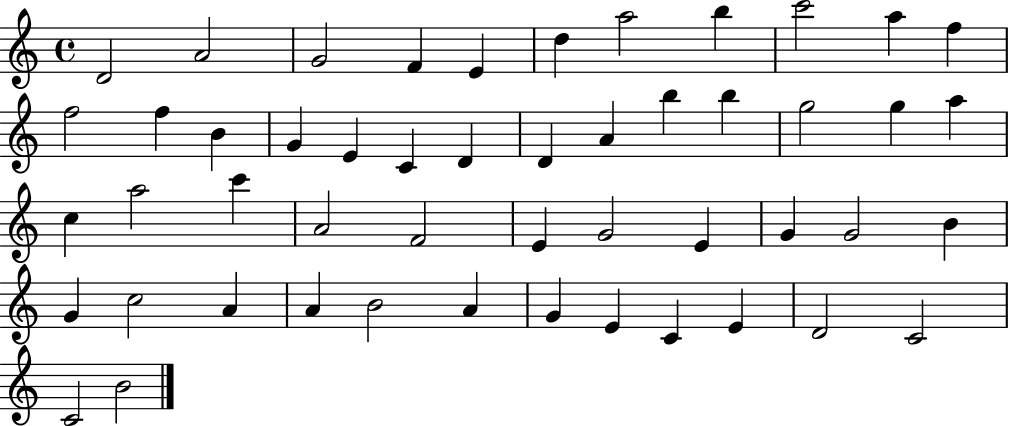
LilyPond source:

{
  \clef treble
  \time 4/4
  \defaultTimeSignature
  \key c \major
  d'2 a'2 | g'2 f'4 e'4 | d''4 a''2 b''4 | c'''2 a''4 f''4 | \break f''2 f''4 b'4 | g'4 e'4 c'4 d'4 | d'4 a'4 b''4 b''4 | g''2 g''4 a''4 | \break c''4 a''2 c'''4 | a'2 f'2 | e'4 g'2 e'4 | g'4 g'2 b'4 | \break g'4 c''2 a'4 | a'4 b'2 a'4 | g'4 e'4 c'4 e'4 | d'2 c'2 | \break c'2 b'2 | \bar "|."
}